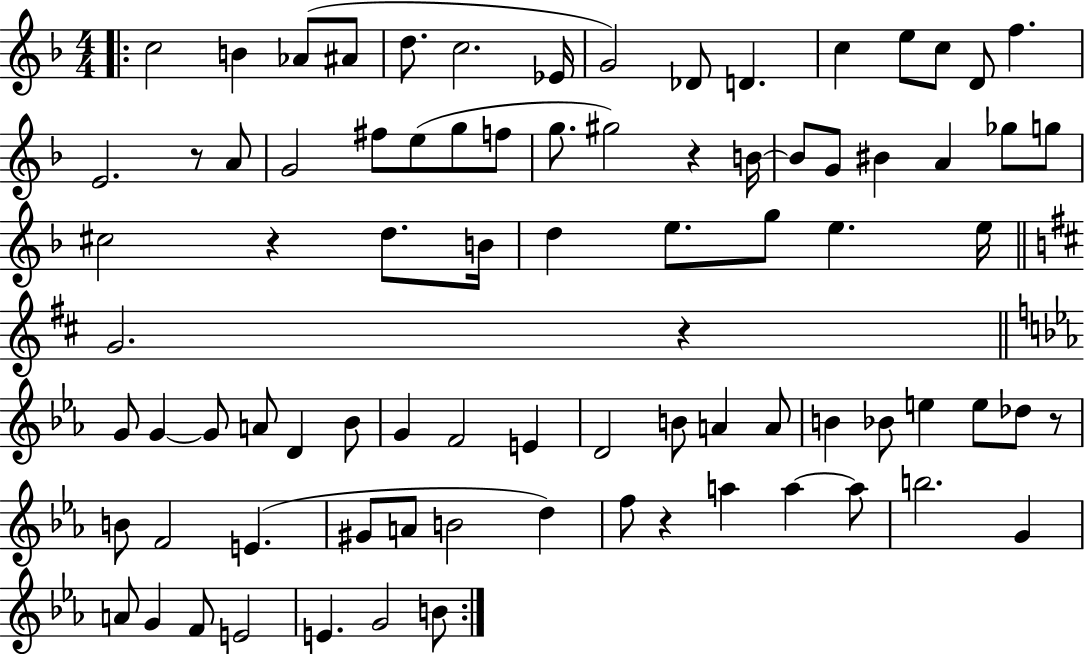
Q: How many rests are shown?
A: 6